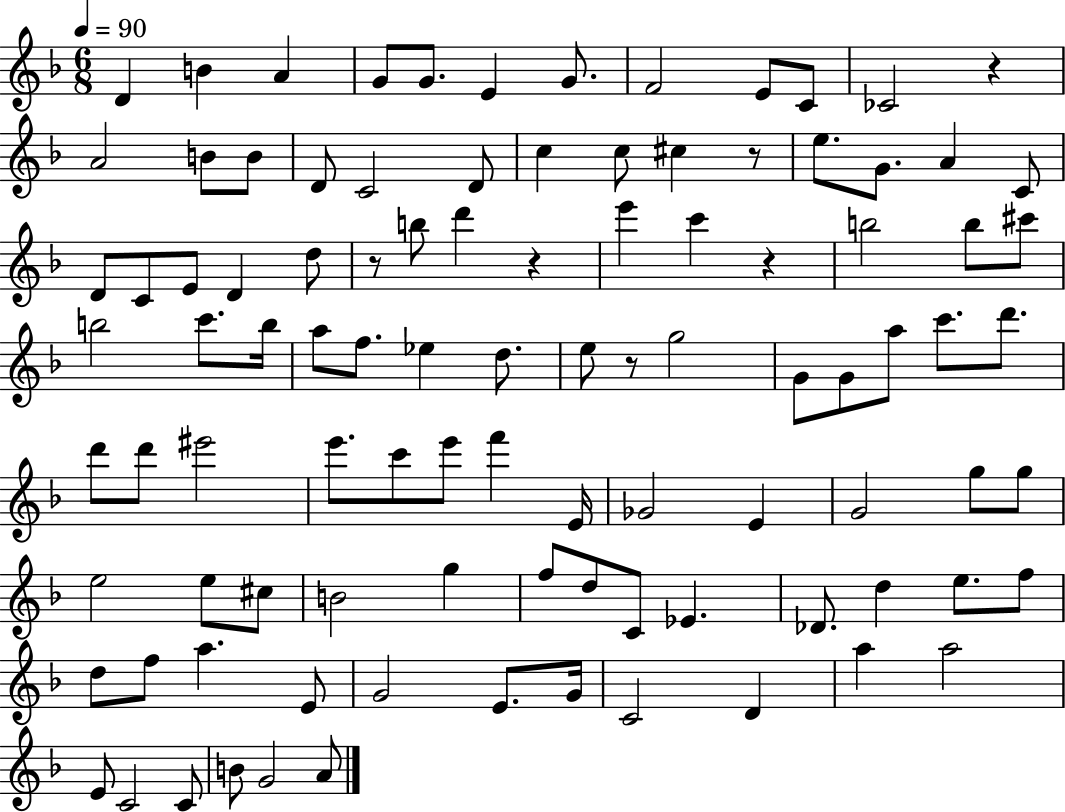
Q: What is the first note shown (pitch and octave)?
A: D4